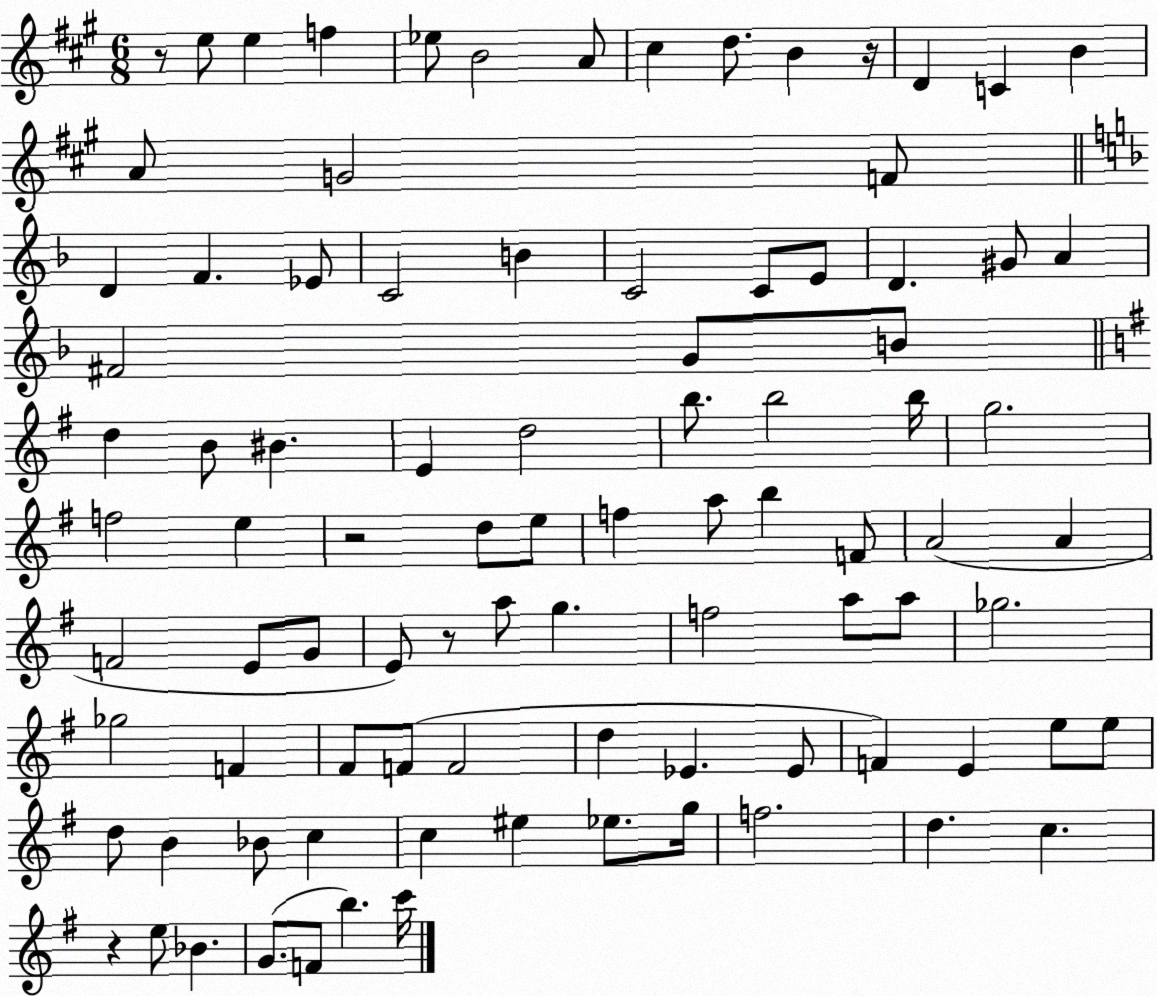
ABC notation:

X:1
T:
M:6/8
L:1/8
K:A
z e e2 =f2 | _e B4 A | c2 d3/2 B2 z/2 | D2 =C2 B2 |
A =G4 =F ||
K:F
D2 F3 _E | C4 =B2 | C4 C E | D3 ^G A2 |
^F4 G =B ||
K:G
d2 B ^B3 | E2 d4 | b3/2 b4 b/2 | g6 |
=f4 e2 | z4 d e | =f2 a b2 =F | (A4 A2 |
=F4 E G | E) z a g3 | =f4 a a | _g6 |
_g4 =F2 | F (=F =F4 | d2 _E3 _E | =F2) E2 e e |
d B2 _B c2 | c2 ^e2 _e3/2 g/2 | =f6 | d3 c3 |
z2 e _B3 | (G3/2 =F b3) c'/2 |]